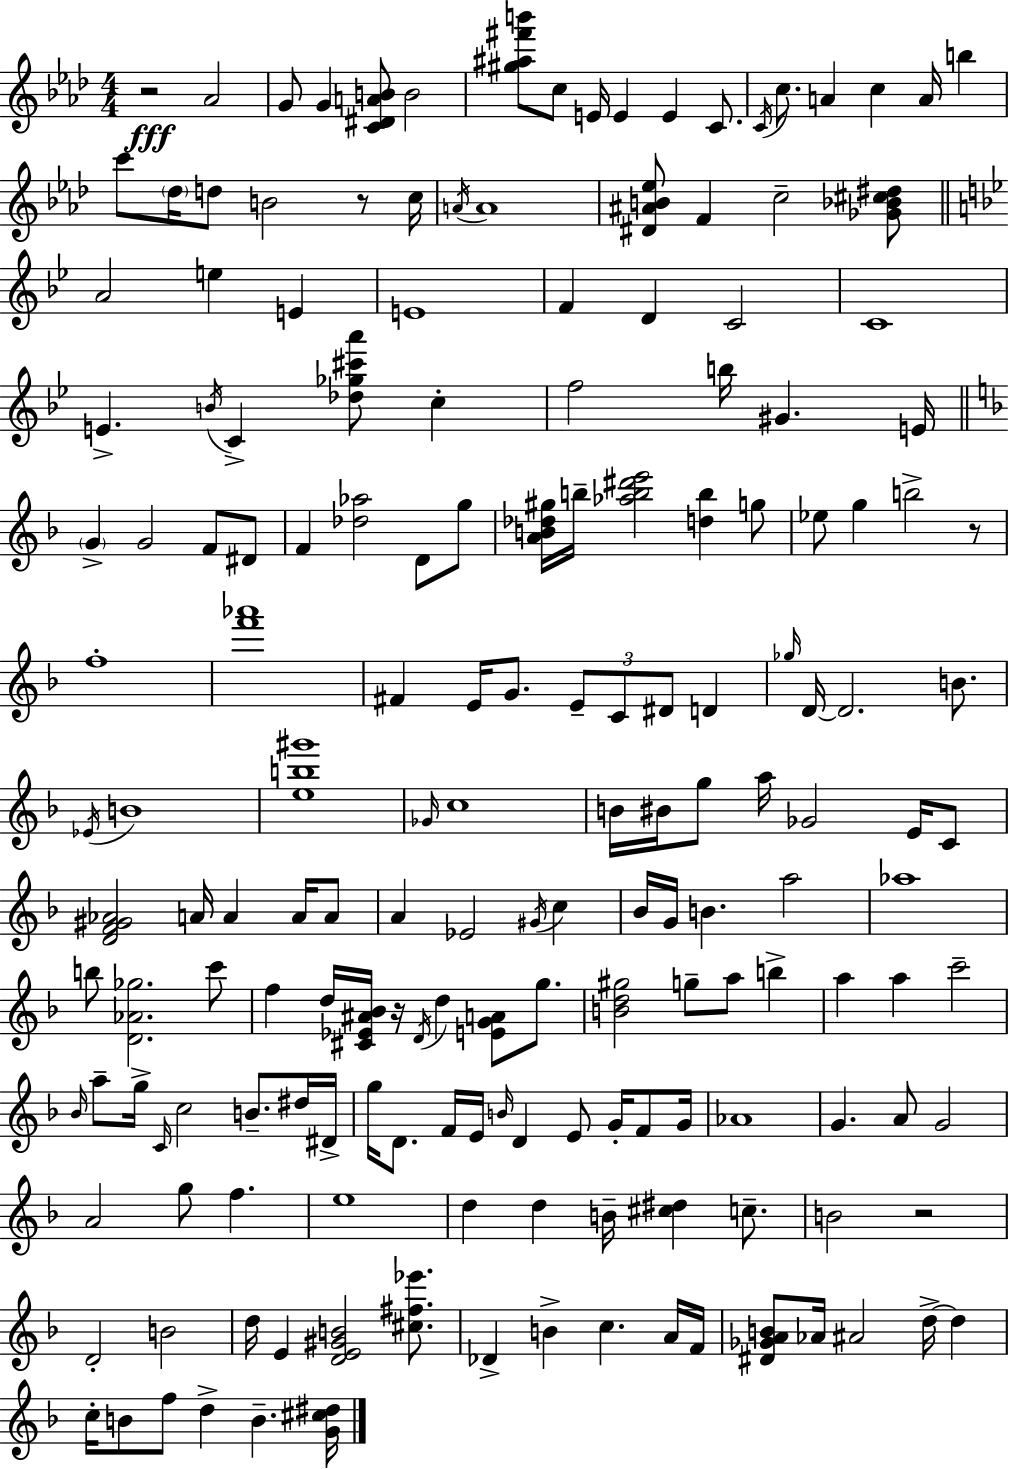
R/h Ab4/h G4/e G4/q [C4,D#4,A4,B4]/e B4/h [G#5,A#5,F#6,B6]/e C5/e E4/s E4/q E4/q C4/e. {C4/s} C5/e. A4/q C5/q A4/s B5/q C6/e Db5/s D5/e B4/h R/e C5/s {A4/s} A4/w [D#4,A#4,B4,Eb5]/e F4/q C5/h [Gb4,Bb4,C#5,D#5]/e A4/h E5/q E4/q E4/w F4/q D4/q C4/h C4/w E4/q. {B4/s} C4/q [Db5,Gb5,C#6,A6]/e C5/q F5/h B5/s G#4/q. E4/s G4/q G4/h F4/e D#4/e F4/q [Db5,Ab5]/h D4/e G5/e [A4,B4,Db5,G#5]/s B5/s [Ab5,B5,D#6,E6]/h [D5,B5]/q G5/e Eb5/e G5/q B5/h R/e F5/w [F6,Ab6]/w F#4/q E4/s G4/e. 3(E4/e C4/e D#4/e) D4/q {Gb5/s} D4/s D4/h. B4/e. {Eb4/s} B4/w [E5,B5,G#6]/w {Gb4/s} C5/w B4/s B#4/s G5/e A5/s Gb4/h E4/s C4/e [D4,F4,G#4,Ab4]/h A4/s A4/q A4/s A4/e A4/q Eb4/h {G#4/s} C5/q Bb4/s G4/s B4/q. A5/h Ab5/w B5/e [D4,Ab4,Gb5]/h. C6/e F5/q D5/s [C#4,Eb4,A#4,Bb4]/s R/s {D4/s} D5/q [E4,G4,A4]/e G5/e. [B4,D5,G#5]/h G5/e A5/e B5/q A5/q A5/q C6/h {Bb4/s} A5/e G5/s {C4/s} C5/h B4/e. D#5/s D#4/s G5/s D4/e. F4/s E4/s {B4/s} D4/q E4/e G4/s F4/e G4/s Ab4/w G4/q. A4/e G4/h A4/h G5/e F5/q. E5/w D5/q D5/q B4/s [C#5,D#5]/q C5/e. B4/h R/h D4/h B4/h D5/s E4/q [D4,E4,G#4,B4]/h [C#5,F#5,Eb6]/e. Db4/q B4/q C5/q. A4/s F4/s [D#4,Gb4,A4,B4]/e Ab4/s A#4/h D5/s D5/q C5/s B4/e F5/e D5/q B4/q. [G4,C#5,D#5]/s